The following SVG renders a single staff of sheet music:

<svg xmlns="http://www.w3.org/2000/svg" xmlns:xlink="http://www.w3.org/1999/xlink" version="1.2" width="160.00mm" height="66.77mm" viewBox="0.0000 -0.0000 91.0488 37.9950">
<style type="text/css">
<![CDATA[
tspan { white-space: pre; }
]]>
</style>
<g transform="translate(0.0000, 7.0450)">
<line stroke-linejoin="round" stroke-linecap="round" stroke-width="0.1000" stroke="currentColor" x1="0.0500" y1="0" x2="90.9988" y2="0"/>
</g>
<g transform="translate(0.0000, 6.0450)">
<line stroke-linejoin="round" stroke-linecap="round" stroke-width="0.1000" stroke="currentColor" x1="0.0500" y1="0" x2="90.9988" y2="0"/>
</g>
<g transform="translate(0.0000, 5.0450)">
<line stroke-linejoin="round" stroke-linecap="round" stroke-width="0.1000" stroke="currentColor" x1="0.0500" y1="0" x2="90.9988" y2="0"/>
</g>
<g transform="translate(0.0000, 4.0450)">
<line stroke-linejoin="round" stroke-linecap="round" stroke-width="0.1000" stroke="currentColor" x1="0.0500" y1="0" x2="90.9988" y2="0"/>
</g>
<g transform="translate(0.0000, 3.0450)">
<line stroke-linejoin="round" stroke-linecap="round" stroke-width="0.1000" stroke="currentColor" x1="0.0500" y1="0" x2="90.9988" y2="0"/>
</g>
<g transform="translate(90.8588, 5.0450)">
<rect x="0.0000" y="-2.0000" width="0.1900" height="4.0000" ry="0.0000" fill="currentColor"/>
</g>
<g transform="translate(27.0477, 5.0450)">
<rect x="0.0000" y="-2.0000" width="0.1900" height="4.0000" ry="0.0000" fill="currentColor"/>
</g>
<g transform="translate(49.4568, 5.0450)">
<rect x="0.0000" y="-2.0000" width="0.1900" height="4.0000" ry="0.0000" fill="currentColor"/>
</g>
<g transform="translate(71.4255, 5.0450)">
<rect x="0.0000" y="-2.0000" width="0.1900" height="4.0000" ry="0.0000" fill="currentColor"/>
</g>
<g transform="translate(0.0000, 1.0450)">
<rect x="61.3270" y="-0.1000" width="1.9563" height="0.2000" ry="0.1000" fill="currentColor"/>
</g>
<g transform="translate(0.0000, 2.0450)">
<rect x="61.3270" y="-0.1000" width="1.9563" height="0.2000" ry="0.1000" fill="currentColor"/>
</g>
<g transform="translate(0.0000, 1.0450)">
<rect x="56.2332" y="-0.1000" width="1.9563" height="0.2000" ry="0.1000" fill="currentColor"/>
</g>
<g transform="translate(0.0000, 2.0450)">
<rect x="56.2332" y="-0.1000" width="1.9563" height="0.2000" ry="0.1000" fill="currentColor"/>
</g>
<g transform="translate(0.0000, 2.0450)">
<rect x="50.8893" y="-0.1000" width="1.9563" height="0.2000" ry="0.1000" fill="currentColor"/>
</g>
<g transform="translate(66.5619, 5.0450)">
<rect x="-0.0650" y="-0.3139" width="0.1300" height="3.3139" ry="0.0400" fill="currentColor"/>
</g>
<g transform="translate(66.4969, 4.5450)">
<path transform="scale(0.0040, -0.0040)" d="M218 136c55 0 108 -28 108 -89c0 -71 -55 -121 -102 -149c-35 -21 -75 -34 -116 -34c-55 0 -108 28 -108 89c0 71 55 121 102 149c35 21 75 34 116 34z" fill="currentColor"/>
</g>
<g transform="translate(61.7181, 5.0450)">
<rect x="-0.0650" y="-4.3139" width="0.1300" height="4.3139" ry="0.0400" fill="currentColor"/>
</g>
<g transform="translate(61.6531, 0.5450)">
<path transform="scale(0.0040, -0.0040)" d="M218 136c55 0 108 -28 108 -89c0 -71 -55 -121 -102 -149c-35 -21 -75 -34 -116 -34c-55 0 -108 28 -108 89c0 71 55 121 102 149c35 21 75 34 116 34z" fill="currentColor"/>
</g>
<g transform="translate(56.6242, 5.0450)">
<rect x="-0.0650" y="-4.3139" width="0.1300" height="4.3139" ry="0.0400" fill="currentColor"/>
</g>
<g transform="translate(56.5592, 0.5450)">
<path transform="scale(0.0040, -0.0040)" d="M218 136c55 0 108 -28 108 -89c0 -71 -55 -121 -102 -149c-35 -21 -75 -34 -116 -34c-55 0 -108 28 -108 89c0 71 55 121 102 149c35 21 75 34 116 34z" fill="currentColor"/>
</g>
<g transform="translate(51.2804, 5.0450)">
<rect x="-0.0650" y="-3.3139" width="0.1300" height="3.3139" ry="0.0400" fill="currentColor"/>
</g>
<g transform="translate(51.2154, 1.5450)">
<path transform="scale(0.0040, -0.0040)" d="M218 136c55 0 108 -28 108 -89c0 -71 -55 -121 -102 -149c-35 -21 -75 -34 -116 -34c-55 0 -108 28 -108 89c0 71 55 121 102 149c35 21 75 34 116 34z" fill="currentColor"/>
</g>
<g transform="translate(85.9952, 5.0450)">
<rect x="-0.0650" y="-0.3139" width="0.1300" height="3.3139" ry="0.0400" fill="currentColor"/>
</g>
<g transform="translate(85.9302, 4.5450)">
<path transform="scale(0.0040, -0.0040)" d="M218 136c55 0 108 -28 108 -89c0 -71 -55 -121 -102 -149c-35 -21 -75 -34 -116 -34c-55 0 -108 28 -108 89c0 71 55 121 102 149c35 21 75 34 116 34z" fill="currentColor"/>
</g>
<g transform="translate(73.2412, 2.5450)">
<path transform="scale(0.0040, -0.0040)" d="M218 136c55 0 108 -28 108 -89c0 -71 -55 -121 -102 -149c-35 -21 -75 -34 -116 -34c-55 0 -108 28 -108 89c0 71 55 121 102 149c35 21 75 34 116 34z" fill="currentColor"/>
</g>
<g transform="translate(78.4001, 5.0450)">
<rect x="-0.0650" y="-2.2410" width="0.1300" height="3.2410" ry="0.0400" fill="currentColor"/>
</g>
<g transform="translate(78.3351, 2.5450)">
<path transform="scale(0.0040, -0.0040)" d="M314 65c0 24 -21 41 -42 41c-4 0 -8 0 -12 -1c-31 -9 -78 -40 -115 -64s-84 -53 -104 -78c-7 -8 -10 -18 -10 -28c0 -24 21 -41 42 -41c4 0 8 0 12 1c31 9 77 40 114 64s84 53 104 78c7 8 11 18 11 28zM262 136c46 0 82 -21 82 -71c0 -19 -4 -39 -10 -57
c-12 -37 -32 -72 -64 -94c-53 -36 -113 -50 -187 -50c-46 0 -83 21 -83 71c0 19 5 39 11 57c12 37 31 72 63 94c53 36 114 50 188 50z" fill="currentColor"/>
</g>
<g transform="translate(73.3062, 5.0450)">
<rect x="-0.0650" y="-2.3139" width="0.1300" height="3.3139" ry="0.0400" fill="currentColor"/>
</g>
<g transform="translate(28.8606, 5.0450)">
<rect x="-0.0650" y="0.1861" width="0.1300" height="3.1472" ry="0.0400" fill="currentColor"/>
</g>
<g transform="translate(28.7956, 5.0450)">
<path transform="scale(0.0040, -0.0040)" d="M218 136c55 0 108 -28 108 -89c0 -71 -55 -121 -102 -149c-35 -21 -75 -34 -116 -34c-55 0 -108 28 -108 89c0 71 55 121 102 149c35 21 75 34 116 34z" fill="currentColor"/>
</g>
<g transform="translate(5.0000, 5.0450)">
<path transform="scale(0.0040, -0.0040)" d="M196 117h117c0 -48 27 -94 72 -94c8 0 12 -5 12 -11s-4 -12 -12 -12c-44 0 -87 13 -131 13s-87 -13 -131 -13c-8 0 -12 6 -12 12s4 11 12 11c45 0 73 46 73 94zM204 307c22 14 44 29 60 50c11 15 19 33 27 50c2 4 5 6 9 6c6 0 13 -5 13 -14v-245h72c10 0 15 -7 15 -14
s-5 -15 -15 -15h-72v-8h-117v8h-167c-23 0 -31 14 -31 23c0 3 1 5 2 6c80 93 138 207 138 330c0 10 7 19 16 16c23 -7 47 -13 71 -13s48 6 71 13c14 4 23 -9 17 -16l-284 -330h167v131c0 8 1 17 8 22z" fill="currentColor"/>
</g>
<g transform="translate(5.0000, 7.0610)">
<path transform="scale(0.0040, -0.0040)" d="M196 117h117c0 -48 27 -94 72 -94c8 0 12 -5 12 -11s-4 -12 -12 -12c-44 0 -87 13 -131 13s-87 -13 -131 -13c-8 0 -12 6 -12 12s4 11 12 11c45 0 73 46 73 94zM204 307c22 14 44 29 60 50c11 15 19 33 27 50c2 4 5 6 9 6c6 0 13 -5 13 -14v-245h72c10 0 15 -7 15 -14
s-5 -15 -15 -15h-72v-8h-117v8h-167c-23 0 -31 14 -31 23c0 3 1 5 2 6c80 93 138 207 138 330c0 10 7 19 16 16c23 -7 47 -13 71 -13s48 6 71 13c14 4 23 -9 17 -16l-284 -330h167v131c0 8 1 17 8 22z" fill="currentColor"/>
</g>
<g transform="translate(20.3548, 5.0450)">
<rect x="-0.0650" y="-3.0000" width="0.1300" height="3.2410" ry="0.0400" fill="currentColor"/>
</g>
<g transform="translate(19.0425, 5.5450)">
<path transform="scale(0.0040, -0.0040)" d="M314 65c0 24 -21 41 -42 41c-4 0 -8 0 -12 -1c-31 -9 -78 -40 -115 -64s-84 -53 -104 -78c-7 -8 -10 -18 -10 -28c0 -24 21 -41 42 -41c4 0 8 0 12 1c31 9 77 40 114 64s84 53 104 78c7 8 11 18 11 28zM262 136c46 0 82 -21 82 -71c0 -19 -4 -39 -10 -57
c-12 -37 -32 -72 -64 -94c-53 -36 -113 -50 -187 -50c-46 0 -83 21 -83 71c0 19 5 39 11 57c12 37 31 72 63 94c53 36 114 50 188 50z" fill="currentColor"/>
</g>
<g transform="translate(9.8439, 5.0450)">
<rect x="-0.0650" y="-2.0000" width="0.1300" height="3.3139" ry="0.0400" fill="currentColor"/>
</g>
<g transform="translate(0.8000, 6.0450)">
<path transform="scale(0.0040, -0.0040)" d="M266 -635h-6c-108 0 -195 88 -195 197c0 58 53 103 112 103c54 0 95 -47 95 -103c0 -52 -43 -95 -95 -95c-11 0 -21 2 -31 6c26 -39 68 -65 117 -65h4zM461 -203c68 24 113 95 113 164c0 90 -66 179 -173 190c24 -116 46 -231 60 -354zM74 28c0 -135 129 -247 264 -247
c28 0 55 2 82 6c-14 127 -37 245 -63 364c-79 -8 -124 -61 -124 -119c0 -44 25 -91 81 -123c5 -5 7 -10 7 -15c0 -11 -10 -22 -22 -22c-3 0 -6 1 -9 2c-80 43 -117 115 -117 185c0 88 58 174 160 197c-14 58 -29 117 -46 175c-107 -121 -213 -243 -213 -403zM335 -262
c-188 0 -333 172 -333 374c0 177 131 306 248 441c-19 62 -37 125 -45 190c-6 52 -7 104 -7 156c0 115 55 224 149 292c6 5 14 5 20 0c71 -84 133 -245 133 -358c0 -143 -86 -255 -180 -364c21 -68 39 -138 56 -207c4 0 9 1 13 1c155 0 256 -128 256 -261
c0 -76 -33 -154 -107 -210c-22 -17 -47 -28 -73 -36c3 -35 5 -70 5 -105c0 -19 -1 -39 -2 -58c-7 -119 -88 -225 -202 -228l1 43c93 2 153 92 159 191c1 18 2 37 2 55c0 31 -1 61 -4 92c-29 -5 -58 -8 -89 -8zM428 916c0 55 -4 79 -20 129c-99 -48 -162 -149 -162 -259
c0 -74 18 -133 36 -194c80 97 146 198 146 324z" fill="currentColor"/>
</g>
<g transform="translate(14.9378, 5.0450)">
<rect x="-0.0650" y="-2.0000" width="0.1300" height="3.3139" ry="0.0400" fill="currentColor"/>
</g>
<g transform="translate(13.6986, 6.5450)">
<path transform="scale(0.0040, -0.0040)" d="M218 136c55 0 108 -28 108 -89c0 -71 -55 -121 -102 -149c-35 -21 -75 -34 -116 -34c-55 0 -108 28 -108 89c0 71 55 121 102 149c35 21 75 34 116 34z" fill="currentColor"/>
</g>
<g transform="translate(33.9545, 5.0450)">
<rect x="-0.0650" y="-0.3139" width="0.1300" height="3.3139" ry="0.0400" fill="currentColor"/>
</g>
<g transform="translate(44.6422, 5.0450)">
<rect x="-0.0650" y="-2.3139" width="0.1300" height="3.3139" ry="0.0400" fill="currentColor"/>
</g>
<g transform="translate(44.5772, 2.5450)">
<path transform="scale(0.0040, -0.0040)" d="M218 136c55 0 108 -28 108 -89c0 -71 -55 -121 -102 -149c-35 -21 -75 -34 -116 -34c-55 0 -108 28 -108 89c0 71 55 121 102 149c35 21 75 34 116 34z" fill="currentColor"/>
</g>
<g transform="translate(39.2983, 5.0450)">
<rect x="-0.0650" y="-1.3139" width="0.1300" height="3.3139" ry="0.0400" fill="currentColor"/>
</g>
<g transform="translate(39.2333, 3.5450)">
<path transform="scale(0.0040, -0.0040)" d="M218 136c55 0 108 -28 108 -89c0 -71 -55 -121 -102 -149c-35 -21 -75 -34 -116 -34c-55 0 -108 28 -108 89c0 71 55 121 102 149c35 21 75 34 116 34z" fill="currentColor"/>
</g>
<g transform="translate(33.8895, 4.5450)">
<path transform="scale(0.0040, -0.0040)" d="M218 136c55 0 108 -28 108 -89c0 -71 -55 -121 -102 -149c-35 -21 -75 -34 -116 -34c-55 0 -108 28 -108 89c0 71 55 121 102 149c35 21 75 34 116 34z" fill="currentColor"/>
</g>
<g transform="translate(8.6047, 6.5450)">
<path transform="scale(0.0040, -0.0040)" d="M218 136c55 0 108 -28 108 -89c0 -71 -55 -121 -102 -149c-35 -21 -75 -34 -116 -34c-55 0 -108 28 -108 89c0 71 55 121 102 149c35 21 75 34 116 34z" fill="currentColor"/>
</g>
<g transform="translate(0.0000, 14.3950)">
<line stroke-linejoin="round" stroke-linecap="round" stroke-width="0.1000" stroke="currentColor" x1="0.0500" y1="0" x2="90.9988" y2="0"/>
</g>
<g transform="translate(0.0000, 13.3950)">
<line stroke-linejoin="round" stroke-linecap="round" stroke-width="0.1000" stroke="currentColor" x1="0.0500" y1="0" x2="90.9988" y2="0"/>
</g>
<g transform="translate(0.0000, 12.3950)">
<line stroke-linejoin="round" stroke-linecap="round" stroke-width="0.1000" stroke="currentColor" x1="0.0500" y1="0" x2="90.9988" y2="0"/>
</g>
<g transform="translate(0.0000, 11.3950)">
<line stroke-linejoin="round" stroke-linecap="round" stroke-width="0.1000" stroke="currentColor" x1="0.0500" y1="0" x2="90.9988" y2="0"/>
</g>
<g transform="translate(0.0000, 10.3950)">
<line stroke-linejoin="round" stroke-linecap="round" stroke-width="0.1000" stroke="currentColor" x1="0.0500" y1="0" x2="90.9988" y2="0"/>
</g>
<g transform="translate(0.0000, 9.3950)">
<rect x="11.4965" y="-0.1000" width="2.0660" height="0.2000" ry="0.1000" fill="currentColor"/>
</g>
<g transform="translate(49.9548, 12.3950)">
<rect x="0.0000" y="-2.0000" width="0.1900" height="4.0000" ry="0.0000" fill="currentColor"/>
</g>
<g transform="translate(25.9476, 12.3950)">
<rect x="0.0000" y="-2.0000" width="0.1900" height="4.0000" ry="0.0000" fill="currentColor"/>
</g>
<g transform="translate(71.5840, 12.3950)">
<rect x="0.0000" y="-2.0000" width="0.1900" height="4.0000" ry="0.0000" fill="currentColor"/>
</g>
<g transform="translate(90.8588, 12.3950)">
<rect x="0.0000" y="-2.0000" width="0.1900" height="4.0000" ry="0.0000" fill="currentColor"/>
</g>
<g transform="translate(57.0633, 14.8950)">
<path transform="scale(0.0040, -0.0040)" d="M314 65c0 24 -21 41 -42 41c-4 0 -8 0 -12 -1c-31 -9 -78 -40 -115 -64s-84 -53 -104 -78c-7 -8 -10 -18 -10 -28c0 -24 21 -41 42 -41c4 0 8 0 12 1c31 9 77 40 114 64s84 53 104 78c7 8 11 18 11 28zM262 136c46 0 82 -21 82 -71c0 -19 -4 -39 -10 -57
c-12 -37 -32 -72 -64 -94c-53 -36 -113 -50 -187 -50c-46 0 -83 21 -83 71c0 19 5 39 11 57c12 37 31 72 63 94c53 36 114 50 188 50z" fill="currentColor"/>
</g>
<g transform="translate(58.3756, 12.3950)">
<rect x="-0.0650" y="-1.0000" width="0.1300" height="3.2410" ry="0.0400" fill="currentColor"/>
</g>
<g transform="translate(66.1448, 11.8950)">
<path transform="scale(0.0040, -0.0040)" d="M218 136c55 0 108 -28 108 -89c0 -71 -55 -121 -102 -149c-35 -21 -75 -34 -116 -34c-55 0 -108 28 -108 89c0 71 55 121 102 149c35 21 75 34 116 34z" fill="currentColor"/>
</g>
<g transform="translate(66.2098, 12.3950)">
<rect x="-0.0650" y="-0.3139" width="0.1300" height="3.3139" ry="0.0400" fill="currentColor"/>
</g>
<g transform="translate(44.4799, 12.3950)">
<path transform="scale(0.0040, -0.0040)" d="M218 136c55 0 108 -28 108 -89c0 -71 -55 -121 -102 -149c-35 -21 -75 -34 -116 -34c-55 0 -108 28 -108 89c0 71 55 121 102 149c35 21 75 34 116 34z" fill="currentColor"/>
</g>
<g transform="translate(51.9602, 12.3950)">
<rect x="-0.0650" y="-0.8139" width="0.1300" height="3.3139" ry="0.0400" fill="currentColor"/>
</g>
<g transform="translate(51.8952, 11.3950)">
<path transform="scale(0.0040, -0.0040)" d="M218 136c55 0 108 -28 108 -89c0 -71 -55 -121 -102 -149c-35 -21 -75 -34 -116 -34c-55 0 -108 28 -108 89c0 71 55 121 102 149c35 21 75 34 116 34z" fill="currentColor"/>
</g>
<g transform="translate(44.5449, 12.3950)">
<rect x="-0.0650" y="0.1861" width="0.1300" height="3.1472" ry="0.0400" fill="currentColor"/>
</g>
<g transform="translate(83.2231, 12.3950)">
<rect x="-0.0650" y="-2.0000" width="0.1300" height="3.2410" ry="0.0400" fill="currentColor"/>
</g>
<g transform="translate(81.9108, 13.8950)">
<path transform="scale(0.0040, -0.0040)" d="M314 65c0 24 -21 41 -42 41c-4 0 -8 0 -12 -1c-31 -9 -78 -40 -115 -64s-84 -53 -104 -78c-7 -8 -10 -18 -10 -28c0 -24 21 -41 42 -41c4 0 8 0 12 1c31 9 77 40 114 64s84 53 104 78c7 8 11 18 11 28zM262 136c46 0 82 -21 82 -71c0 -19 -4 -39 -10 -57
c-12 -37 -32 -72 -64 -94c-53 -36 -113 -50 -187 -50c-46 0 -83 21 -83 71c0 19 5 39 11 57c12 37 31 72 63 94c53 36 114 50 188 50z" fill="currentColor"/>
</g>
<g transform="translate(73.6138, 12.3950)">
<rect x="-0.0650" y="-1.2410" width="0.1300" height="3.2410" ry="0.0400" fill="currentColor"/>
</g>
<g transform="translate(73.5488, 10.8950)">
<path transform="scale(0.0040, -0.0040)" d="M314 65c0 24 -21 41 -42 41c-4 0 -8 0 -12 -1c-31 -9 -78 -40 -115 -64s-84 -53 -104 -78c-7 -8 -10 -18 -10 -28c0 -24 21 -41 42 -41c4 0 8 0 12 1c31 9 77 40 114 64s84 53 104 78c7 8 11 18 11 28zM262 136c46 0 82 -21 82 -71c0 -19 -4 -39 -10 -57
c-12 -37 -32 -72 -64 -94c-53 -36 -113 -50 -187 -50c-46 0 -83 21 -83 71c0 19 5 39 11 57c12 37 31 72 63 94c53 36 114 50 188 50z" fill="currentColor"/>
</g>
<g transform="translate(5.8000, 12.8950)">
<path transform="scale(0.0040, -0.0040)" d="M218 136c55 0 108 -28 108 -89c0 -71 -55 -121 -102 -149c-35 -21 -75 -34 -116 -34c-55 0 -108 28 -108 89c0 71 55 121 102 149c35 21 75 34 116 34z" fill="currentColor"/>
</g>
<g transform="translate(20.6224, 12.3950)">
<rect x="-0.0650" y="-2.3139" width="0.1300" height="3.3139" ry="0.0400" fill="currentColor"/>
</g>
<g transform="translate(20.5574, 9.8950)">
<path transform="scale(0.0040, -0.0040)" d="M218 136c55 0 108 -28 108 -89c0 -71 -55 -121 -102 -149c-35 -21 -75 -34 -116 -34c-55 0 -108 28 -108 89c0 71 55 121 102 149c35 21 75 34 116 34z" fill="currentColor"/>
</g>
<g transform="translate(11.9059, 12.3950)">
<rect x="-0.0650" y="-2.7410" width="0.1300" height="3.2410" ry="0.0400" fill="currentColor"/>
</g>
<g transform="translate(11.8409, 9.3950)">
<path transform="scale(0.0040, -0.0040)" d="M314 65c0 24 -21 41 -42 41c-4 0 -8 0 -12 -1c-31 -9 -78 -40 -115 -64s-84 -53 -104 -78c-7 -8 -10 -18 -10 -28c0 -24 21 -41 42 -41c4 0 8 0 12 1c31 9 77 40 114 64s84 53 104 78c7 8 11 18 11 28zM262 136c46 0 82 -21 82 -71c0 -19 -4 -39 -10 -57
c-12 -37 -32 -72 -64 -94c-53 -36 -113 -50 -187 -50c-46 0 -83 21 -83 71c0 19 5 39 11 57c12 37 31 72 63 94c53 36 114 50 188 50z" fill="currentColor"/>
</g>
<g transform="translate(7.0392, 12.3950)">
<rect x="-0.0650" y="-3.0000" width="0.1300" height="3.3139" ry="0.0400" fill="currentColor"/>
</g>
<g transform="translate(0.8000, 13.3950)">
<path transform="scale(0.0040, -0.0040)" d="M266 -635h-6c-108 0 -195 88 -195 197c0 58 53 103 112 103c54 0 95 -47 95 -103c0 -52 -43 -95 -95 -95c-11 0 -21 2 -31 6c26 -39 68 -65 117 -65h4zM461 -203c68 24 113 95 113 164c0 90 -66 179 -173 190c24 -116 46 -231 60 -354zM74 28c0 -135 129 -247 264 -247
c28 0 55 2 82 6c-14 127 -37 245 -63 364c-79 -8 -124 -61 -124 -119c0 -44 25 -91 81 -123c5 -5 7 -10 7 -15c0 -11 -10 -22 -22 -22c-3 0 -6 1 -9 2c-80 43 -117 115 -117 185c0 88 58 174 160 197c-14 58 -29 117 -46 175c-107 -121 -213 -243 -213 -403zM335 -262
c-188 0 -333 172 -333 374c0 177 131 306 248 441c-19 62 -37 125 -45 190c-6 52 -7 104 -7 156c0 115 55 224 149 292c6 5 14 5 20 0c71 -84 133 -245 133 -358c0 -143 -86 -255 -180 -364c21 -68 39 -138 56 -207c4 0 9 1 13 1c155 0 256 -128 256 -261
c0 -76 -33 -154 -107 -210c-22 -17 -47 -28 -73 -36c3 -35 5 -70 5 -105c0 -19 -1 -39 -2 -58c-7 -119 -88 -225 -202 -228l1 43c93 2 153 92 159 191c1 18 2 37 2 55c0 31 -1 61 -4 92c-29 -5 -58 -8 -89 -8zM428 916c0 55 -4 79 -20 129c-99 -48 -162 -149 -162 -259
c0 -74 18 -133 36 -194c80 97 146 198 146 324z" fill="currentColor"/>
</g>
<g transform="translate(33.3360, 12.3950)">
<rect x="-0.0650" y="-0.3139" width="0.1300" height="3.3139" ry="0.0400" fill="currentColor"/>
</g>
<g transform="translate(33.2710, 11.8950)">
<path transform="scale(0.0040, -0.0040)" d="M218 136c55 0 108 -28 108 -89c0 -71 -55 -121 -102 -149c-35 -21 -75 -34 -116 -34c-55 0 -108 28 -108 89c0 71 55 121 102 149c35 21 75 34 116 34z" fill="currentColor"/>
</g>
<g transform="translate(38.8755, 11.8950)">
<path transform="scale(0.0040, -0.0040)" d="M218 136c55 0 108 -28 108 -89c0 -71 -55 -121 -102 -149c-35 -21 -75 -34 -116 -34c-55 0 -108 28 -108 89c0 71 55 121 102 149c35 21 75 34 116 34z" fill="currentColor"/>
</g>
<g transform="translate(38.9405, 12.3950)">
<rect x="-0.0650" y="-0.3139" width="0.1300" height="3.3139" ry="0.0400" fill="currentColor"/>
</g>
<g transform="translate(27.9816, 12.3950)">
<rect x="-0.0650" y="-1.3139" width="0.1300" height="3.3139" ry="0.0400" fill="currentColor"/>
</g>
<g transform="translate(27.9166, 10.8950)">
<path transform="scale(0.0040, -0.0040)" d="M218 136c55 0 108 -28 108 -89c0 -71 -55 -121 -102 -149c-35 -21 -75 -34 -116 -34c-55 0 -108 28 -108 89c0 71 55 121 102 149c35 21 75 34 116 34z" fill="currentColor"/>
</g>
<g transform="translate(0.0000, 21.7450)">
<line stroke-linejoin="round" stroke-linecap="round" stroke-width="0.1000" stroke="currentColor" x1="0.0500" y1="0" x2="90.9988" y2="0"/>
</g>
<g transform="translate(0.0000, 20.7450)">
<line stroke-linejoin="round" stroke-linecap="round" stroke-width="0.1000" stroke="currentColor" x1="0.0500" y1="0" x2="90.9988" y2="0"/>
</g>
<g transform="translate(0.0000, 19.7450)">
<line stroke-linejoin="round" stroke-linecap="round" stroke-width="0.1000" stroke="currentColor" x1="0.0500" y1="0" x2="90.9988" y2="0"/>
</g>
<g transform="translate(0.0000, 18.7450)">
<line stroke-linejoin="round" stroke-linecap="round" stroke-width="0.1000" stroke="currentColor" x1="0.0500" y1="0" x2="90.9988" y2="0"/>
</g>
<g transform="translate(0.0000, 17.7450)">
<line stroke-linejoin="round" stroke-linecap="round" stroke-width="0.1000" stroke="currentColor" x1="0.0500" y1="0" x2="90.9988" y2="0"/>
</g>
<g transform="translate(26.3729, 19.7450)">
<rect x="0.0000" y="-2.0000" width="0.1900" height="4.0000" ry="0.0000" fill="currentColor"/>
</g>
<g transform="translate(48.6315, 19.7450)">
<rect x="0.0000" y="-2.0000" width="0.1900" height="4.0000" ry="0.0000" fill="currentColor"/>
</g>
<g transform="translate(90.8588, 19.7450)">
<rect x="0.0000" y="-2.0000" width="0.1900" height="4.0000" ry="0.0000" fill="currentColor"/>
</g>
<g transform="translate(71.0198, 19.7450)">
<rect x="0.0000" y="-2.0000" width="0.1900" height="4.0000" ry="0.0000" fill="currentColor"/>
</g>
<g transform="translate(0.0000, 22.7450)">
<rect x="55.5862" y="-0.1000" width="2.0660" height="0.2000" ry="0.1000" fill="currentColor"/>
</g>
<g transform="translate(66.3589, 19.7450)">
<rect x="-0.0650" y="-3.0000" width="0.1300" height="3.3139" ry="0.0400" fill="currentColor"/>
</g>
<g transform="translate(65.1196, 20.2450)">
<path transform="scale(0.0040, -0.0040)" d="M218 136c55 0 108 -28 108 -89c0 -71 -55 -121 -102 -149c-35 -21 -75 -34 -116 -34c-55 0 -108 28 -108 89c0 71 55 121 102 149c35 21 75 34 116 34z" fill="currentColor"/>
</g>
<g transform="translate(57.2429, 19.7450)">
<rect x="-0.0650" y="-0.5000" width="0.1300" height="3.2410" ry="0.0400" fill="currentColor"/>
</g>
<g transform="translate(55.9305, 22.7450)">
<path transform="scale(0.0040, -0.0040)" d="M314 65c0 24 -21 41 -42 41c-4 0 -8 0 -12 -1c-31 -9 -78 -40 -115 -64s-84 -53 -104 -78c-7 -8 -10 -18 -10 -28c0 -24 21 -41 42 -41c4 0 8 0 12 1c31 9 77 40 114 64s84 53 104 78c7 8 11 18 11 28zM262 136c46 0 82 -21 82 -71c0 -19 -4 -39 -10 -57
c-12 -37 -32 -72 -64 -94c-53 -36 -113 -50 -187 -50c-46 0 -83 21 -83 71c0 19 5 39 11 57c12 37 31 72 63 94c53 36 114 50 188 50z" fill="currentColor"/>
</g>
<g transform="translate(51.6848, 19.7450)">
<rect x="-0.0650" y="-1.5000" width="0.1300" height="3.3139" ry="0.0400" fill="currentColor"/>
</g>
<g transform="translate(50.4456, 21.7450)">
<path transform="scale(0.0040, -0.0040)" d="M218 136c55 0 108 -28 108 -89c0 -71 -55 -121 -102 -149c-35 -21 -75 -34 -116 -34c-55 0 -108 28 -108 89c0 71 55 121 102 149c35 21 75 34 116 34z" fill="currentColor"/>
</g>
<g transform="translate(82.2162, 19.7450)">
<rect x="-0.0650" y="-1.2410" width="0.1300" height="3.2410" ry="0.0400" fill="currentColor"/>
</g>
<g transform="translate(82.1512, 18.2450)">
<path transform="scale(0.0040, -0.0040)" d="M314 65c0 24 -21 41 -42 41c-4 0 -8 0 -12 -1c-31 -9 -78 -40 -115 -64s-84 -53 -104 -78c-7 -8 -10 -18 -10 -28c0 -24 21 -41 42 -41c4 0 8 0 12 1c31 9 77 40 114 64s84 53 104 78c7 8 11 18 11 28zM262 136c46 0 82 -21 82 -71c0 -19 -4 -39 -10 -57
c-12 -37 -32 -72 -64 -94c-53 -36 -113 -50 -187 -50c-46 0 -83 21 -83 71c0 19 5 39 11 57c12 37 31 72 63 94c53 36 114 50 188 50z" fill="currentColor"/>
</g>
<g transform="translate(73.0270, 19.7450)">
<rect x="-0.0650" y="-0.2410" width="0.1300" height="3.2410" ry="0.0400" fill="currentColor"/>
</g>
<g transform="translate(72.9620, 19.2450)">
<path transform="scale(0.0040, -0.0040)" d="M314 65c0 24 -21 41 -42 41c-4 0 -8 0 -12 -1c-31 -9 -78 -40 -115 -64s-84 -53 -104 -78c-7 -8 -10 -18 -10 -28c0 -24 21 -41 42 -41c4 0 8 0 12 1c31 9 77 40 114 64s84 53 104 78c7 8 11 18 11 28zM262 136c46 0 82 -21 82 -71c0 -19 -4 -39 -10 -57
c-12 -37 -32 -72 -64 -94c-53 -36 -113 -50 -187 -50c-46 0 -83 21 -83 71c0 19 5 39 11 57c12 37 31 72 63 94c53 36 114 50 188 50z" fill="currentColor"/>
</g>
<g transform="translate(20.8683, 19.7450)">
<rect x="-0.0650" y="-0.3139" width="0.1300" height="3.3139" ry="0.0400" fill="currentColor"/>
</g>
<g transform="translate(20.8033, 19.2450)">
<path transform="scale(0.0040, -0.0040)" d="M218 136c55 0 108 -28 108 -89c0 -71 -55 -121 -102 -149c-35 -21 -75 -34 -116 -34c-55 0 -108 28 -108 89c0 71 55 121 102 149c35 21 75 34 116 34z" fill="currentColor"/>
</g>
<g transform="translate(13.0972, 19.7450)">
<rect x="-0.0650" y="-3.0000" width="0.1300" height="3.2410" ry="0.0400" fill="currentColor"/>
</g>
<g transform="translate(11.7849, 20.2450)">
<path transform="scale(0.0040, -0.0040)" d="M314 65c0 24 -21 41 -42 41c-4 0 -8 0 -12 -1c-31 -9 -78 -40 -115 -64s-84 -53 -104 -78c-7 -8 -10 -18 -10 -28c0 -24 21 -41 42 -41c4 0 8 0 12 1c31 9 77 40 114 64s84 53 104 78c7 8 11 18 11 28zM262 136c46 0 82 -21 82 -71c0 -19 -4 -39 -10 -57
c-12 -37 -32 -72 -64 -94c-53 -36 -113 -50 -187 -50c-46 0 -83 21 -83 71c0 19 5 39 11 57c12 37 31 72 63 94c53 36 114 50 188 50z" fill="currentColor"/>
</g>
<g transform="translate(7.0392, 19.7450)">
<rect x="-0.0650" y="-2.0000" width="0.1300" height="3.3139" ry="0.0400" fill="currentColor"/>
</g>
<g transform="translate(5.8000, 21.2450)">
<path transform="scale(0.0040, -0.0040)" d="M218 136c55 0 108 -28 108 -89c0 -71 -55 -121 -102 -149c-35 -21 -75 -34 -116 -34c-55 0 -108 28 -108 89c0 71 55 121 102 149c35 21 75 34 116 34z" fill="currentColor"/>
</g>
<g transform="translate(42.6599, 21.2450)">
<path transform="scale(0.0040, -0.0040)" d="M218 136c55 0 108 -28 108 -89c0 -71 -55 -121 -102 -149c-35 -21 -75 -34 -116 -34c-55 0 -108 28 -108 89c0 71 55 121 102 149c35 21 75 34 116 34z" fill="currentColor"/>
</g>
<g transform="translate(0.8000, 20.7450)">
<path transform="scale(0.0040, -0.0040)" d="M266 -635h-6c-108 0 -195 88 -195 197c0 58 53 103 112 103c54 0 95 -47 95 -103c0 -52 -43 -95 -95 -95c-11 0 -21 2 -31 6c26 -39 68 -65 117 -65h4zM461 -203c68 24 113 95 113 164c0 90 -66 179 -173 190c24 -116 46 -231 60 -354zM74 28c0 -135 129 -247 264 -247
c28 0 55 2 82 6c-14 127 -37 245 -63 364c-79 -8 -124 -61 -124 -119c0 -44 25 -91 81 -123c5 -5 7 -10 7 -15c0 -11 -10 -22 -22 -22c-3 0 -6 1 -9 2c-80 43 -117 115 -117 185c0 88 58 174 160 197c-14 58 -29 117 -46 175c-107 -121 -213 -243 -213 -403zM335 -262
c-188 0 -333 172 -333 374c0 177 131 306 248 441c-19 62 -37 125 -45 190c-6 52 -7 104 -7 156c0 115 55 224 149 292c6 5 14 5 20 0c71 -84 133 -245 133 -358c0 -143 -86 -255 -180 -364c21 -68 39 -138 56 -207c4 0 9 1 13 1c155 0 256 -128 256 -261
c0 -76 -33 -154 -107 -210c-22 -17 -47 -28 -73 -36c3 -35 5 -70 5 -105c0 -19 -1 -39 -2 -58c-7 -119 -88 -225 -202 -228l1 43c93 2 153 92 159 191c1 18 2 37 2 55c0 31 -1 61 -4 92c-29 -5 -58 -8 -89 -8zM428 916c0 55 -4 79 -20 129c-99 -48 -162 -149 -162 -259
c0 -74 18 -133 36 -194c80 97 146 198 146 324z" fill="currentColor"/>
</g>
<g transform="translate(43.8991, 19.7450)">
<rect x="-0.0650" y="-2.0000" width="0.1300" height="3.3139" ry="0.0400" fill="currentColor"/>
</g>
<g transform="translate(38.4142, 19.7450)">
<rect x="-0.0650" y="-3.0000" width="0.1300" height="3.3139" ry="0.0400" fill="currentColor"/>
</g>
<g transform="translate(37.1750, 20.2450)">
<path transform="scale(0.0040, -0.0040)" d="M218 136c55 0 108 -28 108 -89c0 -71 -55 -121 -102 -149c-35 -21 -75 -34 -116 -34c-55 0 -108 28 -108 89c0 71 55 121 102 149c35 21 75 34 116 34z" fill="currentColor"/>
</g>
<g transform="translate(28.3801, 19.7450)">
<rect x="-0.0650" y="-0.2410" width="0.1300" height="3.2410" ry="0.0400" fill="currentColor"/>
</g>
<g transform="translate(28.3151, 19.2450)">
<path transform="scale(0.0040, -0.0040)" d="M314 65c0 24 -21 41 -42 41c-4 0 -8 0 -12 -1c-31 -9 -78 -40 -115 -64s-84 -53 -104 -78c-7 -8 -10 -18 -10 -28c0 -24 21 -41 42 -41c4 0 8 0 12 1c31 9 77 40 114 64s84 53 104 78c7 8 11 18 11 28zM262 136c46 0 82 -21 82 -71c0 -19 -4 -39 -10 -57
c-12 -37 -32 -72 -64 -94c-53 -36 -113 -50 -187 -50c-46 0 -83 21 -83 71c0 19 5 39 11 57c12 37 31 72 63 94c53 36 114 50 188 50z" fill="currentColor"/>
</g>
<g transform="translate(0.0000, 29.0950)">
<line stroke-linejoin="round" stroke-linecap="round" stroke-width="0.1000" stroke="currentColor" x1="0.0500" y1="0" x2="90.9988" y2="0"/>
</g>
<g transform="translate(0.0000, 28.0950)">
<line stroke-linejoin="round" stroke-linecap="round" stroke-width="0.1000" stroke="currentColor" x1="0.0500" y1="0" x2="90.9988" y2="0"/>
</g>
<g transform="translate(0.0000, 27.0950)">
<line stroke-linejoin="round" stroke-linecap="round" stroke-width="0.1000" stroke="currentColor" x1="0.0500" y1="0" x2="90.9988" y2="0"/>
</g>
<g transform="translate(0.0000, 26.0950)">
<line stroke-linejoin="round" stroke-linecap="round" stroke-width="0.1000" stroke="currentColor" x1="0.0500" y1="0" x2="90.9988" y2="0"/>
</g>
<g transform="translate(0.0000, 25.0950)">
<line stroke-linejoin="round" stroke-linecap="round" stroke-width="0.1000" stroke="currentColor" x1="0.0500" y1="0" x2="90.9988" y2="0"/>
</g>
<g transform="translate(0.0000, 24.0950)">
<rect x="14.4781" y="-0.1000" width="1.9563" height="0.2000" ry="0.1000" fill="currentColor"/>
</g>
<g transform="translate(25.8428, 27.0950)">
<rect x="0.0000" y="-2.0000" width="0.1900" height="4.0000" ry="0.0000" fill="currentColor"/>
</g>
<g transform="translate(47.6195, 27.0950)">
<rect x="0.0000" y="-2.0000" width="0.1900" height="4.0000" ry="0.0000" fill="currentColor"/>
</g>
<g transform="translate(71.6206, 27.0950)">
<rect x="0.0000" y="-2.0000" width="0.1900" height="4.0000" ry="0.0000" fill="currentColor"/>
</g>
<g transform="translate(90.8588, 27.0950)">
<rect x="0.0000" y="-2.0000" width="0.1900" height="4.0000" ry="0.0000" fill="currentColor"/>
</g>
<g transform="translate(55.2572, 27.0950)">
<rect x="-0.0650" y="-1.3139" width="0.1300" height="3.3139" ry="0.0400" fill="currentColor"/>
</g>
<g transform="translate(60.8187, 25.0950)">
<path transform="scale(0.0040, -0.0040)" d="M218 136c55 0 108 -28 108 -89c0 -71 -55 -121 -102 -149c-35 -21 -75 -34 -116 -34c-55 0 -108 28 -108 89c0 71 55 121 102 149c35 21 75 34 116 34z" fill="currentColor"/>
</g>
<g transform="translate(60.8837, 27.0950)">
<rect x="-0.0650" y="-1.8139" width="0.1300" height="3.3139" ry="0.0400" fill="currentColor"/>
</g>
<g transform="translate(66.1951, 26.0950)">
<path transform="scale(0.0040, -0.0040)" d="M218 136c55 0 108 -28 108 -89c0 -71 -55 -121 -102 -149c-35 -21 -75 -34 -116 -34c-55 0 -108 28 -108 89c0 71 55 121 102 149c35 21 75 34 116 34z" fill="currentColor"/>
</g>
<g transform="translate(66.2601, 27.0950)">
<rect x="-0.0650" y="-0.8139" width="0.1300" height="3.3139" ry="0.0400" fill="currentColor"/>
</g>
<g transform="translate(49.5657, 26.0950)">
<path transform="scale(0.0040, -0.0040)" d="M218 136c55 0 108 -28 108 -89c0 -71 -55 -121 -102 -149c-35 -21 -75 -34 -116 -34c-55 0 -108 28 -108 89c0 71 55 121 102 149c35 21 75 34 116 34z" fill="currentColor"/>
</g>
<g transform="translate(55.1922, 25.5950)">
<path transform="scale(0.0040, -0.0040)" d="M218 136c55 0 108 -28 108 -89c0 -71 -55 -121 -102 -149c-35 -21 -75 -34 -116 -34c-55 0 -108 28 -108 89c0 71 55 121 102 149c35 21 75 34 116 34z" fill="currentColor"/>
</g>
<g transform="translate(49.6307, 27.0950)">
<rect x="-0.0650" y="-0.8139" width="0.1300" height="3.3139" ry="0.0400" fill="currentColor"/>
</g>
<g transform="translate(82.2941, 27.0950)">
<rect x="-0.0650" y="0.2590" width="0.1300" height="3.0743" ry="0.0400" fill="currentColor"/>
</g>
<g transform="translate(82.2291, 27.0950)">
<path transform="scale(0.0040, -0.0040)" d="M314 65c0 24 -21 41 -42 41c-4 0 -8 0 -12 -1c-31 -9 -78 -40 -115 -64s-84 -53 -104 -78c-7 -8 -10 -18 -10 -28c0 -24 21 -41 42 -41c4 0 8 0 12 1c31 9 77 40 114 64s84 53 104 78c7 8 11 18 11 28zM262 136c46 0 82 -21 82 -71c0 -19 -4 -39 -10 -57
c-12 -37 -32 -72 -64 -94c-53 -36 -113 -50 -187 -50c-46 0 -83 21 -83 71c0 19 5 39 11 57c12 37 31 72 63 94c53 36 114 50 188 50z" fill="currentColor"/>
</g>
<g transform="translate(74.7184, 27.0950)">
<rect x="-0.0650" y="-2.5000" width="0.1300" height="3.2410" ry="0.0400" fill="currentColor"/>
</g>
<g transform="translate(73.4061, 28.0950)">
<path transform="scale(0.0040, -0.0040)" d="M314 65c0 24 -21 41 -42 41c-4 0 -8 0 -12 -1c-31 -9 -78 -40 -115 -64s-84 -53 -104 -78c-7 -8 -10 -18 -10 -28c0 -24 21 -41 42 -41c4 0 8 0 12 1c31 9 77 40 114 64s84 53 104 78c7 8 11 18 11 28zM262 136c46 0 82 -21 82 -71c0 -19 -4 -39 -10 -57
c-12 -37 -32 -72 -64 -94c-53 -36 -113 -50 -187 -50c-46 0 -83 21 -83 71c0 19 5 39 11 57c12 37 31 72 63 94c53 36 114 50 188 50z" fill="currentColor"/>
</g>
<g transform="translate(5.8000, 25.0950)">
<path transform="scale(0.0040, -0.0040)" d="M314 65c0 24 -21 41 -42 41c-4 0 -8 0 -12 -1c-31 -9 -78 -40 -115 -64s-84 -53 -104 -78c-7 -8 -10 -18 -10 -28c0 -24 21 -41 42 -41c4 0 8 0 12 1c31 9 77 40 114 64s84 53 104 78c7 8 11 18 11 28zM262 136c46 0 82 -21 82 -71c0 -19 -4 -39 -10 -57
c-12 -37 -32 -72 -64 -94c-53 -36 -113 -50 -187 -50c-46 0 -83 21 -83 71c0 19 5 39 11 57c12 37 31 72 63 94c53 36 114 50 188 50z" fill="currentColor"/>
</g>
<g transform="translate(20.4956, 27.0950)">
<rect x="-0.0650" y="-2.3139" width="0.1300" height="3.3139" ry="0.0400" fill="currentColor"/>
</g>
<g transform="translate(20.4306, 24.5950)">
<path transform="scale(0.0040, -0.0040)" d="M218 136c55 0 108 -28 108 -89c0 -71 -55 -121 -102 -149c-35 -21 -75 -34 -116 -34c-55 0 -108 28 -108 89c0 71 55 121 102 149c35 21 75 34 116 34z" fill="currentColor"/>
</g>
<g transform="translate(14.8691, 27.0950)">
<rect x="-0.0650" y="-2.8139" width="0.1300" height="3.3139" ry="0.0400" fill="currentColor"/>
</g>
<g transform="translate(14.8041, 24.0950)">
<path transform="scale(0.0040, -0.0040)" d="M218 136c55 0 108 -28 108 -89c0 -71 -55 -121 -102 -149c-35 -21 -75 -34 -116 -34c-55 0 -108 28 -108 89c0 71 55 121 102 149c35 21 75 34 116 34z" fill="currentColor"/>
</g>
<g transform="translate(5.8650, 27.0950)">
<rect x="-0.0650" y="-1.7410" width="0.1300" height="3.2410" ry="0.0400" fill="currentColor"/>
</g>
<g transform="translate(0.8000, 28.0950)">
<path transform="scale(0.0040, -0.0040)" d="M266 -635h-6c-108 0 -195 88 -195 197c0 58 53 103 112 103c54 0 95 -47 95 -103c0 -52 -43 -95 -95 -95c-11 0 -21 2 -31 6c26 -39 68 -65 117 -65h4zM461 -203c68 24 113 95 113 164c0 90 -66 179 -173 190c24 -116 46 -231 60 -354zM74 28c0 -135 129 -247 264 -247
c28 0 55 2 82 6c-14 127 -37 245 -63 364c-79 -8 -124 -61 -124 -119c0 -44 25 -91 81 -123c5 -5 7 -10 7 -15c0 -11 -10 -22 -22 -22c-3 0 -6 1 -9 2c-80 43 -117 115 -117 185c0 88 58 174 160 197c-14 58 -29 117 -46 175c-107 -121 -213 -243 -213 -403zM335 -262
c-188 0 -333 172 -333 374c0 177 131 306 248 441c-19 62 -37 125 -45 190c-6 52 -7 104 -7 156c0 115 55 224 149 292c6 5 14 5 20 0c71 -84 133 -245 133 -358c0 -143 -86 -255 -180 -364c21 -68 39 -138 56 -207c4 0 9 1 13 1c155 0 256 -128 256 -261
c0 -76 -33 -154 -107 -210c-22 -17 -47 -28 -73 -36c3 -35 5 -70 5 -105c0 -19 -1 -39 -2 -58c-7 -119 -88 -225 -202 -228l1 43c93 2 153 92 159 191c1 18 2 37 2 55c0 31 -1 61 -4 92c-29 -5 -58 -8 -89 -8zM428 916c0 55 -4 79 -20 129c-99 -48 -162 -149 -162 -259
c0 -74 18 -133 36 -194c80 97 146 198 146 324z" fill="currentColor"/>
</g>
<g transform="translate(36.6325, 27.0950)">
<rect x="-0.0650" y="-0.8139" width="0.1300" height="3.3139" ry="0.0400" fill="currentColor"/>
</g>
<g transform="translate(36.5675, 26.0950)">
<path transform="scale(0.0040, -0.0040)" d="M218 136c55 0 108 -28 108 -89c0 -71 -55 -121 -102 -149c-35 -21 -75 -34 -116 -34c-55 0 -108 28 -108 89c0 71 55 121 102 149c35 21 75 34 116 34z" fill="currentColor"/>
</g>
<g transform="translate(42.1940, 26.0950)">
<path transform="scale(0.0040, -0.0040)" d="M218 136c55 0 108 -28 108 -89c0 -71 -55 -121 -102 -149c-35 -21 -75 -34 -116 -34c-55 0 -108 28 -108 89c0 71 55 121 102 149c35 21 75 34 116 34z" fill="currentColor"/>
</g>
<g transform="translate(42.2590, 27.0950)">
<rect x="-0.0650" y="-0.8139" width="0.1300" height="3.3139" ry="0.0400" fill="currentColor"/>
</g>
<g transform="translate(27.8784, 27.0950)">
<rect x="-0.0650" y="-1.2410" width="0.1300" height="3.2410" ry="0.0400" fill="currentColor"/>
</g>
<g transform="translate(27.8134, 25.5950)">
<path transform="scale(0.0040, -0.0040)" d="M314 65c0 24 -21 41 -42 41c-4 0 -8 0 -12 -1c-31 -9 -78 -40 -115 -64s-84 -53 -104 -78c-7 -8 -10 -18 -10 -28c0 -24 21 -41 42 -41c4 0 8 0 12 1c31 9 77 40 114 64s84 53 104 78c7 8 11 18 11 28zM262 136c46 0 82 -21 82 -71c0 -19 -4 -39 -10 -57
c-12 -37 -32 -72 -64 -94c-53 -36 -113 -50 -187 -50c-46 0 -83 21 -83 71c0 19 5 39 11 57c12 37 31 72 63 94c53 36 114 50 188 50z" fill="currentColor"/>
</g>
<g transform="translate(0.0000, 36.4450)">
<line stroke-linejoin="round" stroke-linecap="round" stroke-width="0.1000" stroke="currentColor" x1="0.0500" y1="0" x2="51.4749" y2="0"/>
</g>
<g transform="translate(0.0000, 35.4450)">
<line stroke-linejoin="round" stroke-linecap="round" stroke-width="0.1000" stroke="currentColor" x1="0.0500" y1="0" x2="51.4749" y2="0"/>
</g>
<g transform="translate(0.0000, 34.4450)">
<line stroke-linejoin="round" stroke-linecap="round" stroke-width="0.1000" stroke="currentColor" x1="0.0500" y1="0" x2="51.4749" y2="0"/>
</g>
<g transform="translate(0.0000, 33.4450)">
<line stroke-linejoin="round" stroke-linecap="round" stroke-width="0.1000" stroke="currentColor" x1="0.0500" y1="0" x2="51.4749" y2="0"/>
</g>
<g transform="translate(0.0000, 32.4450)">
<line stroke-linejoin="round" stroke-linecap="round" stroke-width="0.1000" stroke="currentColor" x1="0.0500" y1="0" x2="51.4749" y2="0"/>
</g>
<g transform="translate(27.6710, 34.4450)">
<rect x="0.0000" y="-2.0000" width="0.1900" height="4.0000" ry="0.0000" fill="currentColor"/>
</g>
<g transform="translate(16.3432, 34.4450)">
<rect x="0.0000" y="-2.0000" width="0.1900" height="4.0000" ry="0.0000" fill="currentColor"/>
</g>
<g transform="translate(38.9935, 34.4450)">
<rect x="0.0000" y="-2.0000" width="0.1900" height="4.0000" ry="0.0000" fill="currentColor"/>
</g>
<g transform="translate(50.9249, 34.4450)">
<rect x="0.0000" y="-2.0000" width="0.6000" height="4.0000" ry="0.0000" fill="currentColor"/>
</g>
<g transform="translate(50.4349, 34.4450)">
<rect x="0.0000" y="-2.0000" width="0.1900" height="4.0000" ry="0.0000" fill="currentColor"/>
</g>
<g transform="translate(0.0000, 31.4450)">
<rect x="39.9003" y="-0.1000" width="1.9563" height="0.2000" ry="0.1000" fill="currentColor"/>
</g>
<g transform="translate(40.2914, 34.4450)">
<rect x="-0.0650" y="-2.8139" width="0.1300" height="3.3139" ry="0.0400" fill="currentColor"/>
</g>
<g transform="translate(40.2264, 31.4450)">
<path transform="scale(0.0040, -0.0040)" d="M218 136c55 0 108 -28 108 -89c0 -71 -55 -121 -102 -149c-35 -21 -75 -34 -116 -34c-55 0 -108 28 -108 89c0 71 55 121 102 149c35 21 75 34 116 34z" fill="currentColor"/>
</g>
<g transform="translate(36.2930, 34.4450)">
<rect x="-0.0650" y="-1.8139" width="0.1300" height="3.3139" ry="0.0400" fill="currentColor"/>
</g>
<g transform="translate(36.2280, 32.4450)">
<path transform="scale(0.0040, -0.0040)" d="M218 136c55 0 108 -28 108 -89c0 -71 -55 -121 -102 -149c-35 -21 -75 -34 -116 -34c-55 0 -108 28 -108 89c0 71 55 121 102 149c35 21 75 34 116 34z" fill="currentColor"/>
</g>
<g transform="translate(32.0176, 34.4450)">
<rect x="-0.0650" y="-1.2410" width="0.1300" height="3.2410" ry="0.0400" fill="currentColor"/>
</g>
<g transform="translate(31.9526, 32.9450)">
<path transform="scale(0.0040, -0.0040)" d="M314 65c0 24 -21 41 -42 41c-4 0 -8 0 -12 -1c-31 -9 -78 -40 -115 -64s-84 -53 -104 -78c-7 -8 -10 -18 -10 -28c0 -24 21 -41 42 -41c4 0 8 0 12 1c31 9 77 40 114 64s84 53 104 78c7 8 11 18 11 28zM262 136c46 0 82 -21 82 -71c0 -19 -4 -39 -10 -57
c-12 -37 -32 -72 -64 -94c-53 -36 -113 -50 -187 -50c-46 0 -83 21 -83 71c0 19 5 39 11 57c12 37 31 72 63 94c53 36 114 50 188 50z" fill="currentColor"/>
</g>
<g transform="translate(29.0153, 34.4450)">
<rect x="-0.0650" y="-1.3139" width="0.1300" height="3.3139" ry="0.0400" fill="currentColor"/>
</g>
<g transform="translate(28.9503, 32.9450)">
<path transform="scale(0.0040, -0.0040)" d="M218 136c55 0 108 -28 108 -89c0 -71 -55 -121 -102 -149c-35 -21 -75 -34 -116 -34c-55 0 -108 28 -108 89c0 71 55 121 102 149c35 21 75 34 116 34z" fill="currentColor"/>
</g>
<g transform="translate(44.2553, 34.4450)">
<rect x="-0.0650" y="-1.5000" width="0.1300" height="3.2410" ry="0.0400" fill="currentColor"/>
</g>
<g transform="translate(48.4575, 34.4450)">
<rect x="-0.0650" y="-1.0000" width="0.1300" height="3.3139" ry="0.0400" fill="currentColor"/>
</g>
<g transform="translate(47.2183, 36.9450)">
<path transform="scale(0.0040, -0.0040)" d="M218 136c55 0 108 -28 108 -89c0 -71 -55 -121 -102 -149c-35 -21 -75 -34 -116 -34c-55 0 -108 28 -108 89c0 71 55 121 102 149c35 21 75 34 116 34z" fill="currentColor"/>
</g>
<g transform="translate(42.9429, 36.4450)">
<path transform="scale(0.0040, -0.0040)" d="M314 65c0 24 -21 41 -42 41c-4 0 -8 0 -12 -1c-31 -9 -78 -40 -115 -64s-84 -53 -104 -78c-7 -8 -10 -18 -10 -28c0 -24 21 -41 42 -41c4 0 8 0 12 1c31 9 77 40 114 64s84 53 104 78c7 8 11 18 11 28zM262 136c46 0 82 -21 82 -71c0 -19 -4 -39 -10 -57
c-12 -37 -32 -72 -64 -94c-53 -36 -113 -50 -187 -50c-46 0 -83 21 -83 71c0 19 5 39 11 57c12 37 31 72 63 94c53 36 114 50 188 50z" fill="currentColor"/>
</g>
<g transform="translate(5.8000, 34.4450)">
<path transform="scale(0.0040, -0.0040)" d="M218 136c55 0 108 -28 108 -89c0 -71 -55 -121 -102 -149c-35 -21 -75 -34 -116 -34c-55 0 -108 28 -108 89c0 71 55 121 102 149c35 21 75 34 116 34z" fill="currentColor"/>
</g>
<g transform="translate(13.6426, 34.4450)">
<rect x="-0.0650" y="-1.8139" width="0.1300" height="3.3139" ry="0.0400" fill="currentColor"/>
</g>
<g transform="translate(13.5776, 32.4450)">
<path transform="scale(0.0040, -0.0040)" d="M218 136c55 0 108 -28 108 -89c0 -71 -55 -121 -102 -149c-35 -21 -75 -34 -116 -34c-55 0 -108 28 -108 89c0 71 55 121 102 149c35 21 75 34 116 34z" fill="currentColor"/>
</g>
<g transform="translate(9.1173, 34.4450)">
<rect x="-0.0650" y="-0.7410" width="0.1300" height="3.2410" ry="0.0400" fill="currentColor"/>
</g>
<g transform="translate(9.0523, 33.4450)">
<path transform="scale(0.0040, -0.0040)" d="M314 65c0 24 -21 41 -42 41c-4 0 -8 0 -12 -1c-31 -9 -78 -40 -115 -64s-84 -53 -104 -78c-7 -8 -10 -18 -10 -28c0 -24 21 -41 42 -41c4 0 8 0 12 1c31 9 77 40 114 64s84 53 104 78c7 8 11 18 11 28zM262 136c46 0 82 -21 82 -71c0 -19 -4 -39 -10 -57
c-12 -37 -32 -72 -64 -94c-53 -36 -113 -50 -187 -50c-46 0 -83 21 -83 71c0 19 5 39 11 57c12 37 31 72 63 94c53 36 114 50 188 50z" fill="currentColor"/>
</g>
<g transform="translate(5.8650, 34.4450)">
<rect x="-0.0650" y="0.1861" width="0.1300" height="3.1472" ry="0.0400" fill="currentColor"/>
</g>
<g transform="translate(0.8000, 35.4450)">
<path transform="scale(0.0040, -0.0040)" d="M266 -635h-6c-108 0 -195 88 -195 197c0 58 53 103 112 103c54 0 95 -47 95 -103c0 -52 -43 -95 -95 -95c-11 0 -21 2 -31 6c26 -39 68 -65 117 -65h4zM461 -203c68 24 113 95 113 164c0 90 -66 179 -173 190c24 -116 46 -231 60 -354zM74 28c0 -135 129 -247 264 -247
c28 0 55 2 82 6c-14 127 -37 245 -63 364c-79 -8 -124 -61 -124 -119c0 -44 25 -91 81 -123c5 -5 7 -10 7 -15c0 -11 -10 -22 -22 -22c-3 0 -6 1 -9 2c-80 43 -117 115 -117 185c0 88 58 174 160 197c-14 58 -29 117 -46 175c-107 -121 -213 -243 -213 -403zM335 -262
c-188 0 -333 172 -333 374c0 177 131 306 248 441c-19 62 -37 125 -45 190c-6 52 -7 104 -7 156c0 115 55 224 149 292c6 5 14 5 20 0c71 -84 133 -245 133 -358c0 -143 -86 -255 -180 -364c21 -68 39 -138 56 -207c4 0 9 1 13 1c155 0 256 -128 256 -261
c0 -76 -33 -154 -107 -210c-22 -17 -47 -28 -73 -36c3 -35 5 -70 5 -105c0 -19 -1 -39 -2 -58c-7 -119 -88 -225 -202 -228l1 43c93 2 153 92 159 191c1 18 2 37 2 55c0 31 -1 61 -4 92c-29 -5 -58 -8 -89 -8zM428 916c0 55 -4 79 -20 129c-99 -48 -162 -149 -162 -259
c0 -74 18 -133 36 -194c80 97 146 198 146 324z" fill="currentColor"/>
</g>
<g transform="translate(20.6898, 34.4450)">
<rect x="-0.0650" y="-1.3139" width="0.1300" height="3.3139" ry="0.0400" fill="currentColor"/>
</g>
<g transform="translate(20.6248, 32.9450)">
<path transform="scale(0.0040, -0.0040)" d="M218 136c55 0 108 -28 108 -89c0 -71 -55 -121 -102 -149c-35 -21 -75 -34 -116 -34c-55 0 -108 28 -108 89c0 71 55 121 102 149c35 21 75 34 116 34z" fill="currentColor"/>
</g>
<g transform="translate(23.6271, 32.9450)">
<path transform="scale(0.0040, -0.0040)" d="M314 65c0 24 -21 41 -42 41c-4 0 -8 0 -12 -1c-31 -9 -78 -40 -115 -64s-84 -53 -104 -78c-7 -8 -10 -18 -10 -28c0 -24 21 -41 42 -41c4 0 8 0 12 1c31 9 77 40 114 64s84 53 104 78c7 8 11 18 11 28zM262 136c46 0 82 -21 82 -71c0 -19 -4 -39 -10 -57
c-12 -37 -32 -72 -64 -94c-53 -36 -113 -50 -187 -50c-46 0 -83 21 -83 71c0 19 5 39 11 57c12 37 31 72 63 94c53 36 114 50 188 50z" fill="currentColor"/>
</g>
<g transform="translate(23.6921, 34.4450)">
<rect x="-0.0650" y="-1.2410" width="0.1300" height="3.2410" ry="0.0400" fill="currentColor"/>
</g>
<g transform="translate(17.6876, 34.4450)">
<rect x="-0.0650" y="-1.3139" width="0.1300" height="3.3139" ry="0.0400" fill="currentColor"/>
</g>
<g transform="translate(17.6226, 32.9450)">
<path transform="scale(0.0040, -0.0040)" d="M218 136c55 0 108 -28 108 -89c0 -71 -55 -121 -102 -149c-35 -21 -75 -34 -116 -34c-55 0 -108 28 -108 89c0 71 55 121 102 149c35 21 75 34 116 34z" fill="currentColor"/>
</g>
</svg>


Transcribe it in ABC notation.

X:1
T:
M:4/4
L:1/8
K:C
F2 F2 A4 | B2 c2 e2 g2 | b2 d'2 d'2 c2 | g2 g4 c2 |
A2 a4 g2 | e2 c2 c2 B2 | d2 D4 c2 | e4 F4 |
F2 A4 c2 | c4 A2 F2 | E2 C4 A2 | c4 e4 |
f4 a2 g2 | e4 d2 d2 | d2 e2 f2 d2 | G4 B4 |
B2 d4 f2 | e2 e2 e4 | e2 e4 f2 | a2 E4 D2 |]